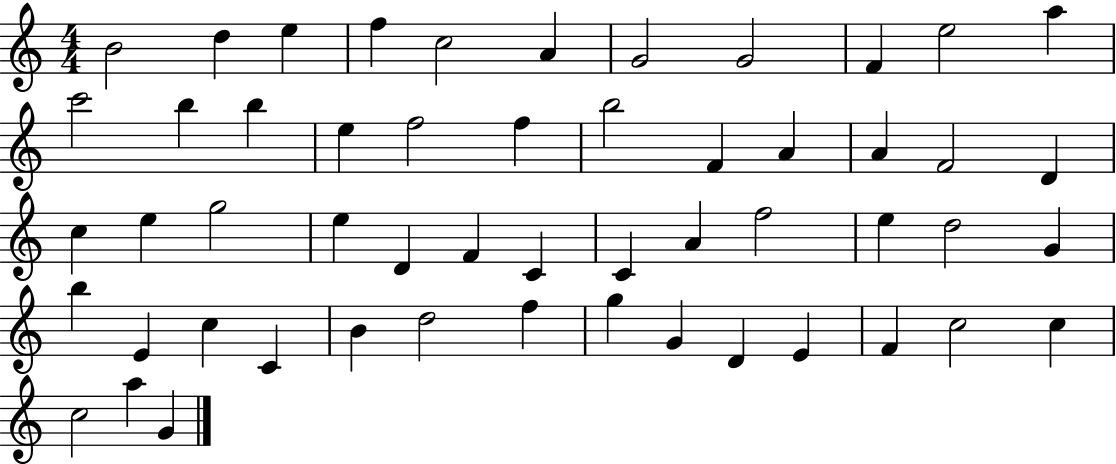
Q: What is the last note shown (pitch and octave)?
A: G4